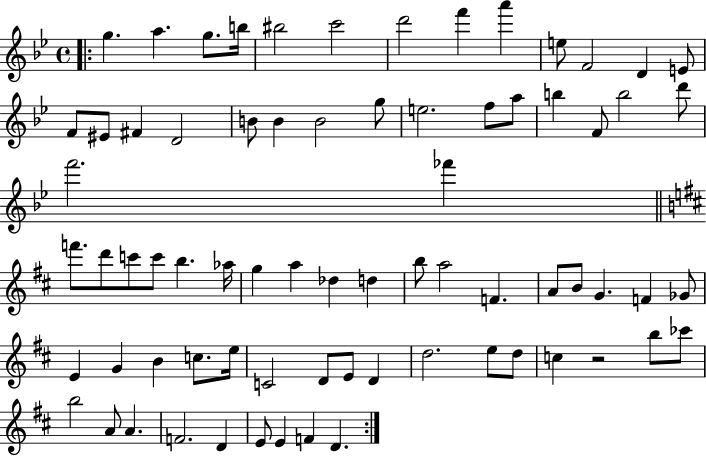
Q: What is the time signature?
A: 4/4